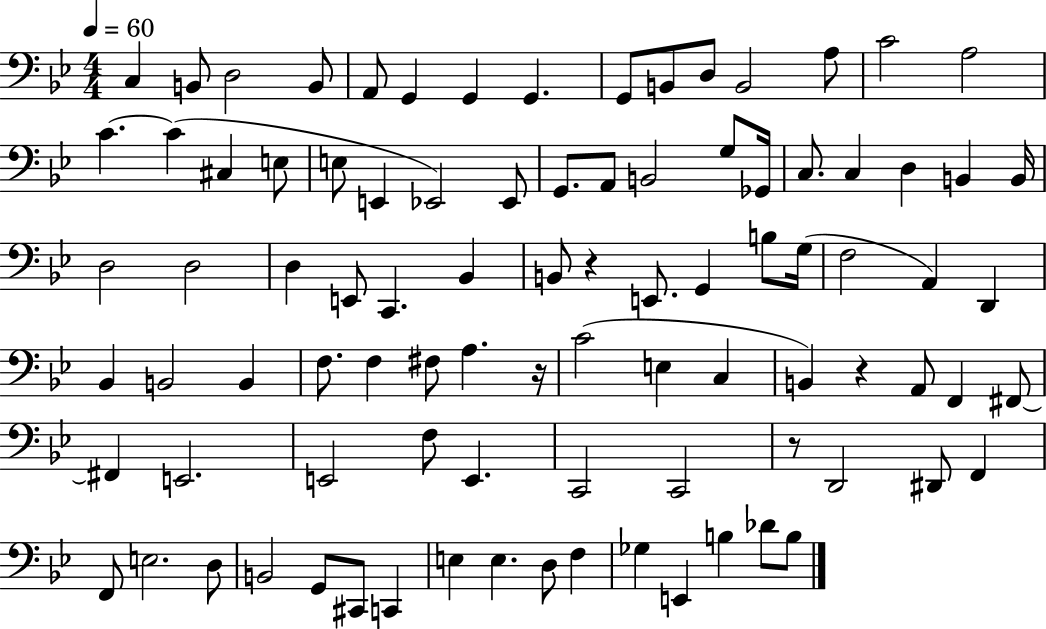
{
  \clef bass
  \numericTimeSignature
  \time 4/4
  \key bes \major
  \tempo 4 = 60
  c4 b,8 d2 b,8 | a,8 g,4 g,4 g,4. | g,8 b,8 d8 b,2 a8 | c'2 a2 | \break c'4.~ c'4( cis4 e8 | e8 e,4 ees,2) ees,8 | g,8. a,8 b,2 g8 ges,16 | c8. c4 d4 b,4 b,16 | \break d2 d2 | d4 e,8 c,4. bes,4 | b,8 r4 e,8. g,4 b8 g16( | f2 a,4) d,4 | \break bes,4 b,2 b,4 | f8. f4 fis8 a4. r16 | c'2( e4 c4 | b,4) r4 a,8 f,4 fis,8~ | \break fis,4 e,2. | e,2 f8 e,4. | c,2 c,2 | r8 d,2 dis,8 f,4 | \break f,8 e2. d8 | b,2 g,8 cis,8 c,4 | e4 e4. d8 f4 | ges4 e,4 b4 des'8 b8 | \break \bar "|."
}